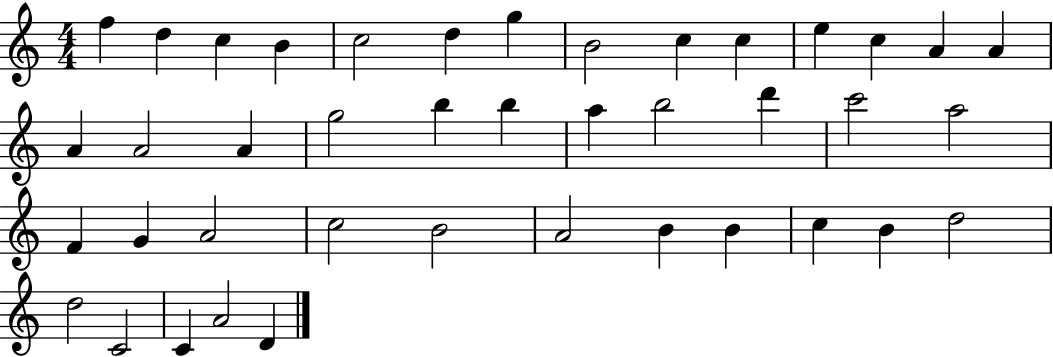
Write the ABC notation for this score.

X:1
T:
M:4/4
L:1/8
K:C
f2 d2 c2 B2 | c4 d2 g2 | B4 c2 c2 | e2 c2 A2 A2 |
A2 A4 A2 | g4 b2 b2 | a2 b4 d'2 | c'4 a4 |
F2 G2 A4 | c4 B4 | A4 B2 B2 | c2 B2 d4 |
d4 C4 | C2 A4 D2 |]